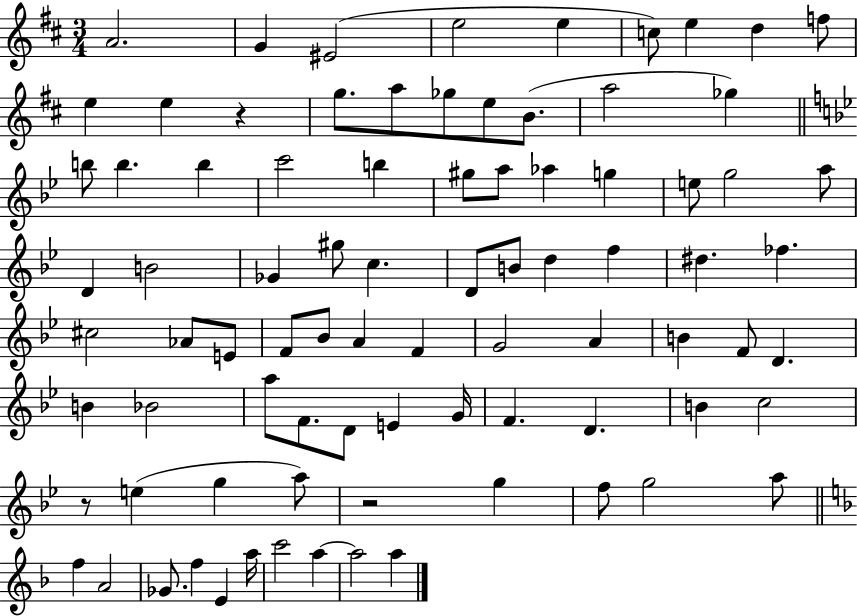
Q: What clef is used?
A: treble